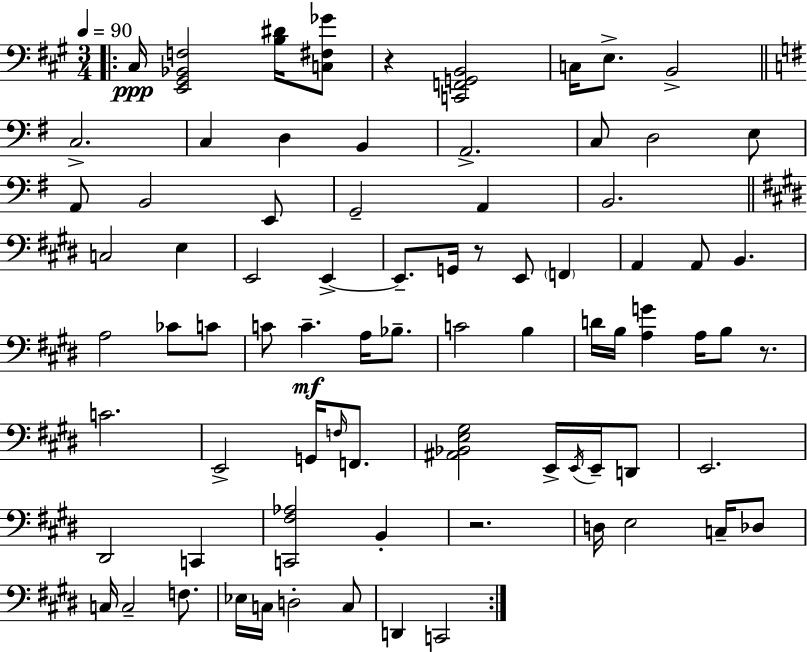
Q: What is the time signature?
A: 3/4